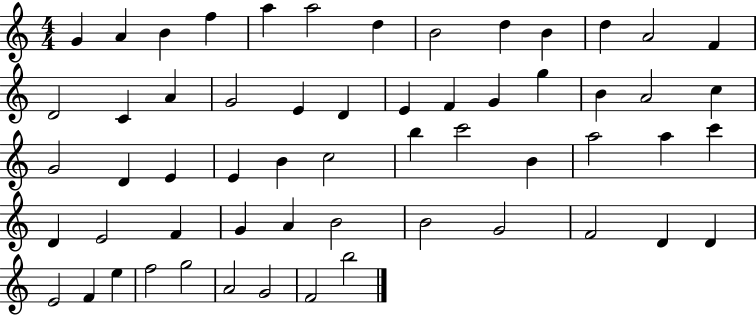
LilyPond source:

{
  \clef treble
  \numericTimeSignature
  \time 4/4
  \key c \major
  g'4 a'4 b'4 f''4 | a''4 a''2 d''4 | b'2 d''4 b'4 | d''4 a'2 f'4 | \break d'2 c'4 a'4 | g'2 e'4 d'4 | e'4 f'4 g'4 g''4 | b'4 a'2 c''4 | \break g'2 d'4 e'4 | e'4 b'4 c''2 | b''4 c'''2 b'4 | a''2 a''4 c'''4 | \break d'4 e'2 f'4 | g'4 a'4 b'2 | b'2 g'2 | f'2 d'4 d'4 | \break e'2 f'4 e''4 | f''2 g''2 | a'2 g'2 | f'2 b''2 | \break \bar "|."
}